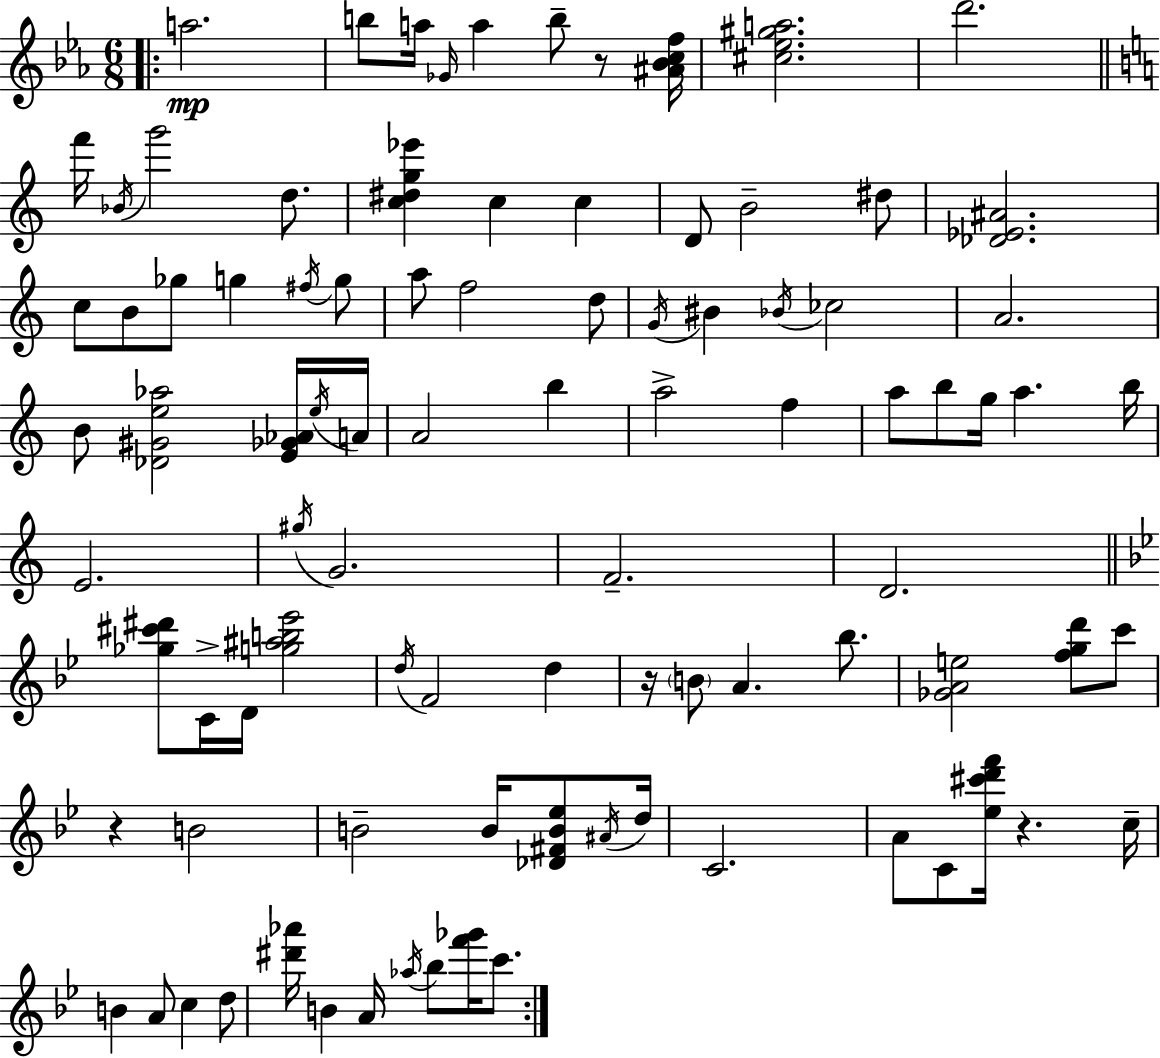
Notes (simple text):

A5/h. B5/e A5/s {Gb4/s} A5/q B5/e R/e [A#4,Bb4,C5,F5]/s [C#5,Eb5,G#5,A5]/h. D6/h. F6/s {Bb4/s} G6/h D5/e. [C5,D#5,G5,Eb6]/q C5/q C5/q D4/e B4/h D#5/e [Db4,Eb4,A#4]/h. C5/e B4/e Gb5/e G5/q {F#5/s} G5/e A5/e F5/h D5/e {G4/s} B#4/q {Bb4/s} Cb5/h A4/h. B4/e [Db4,G#4,E5,Ab5]/h [E4,Gb4,Ab4]/s {E5/s} A4/s A4/h B5/q A5/h F5/q A5/e B5/e G5/s A5/q. B5/s E4/h. {G#5/s} G4/h. F4/h. D4/h. [Gb5,C#6,D#6]/e C4/s D4/s [G5,A#5,B5,Eb6]/h {D5/s} F4/h D5/q R/s B4/e A4/q. Bb5/e. [Gb4,A4,E5]/h [F5,G5,D6]/e C6/e R/q B4/h B4/h B4/s [Db4,F#4,B4,Eb5]/e {A#4/s} D5/s C4/h. A4/e C4/e [Eb5,C#6,D6,F6]/s R/q. C5/s B4/q A4/e C5/q D5/e [D#6,Ab6]/s B4/q A4/s {Ab5/s} Bb5/e [F6,Gb6]/s C6/e.